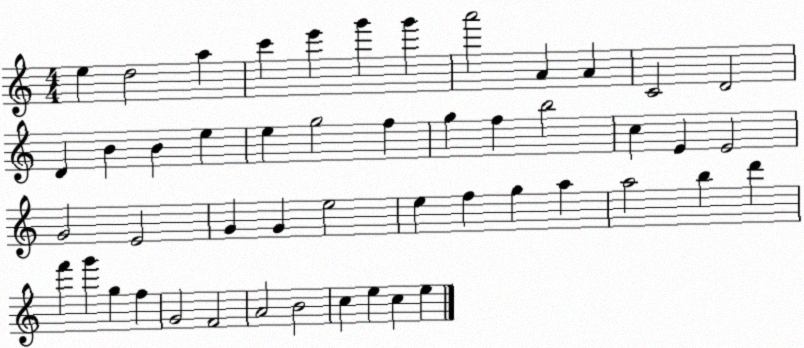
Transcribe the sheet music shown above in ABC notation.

X:1
T:
M:4/4
L:1/8
K:C
e2 d4 a2 | c'2 e'2 g'2 g'2 | a'4 A2 A2 | C4 D4 |
D2 B2 B2 e2 | e2 g4 f2 | g2 f2 b4 | c2 E2 E4 |
G4 E4 | G2 G2 e4 | e2 f2 g2 a2 | a4 b2 d'2 |
f'2 g'2 g2 f2 | G4 F4 | A4 B4 | c2 e2 c2 e2 |]